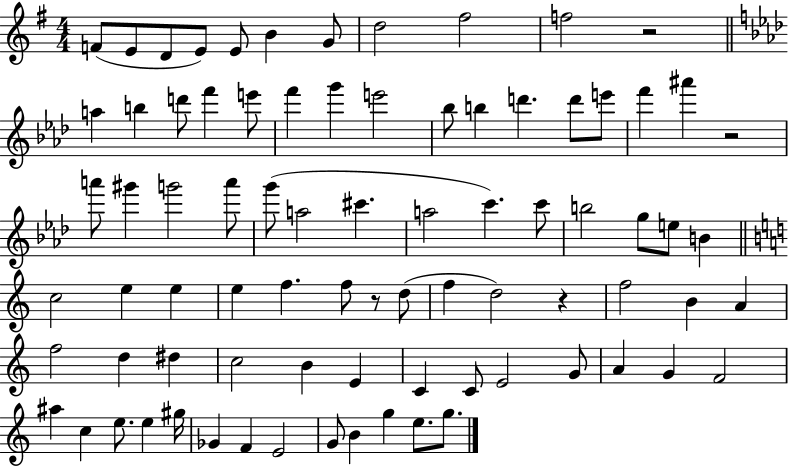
F4/e E4/e D4/e E4/e E4/e B4/q G4/e D5/h F#5/h F5/h R/h A5/q B5/q D6/e F6/q E6/e F6/q G6/q E6/h Bb5/e B5/q D6/q. D6/e E6/e F6/q A#6/q R/h A6/e G#6/q G6/h A6/e G6/e A5/h C#6/q. A5/h C6/q. C6/e B5/h G5/e E5/e B4/q C5/h E5/q E5/q E5/q F5/q. F5/e R/e D5/e F5/q D5/h R/q F5/h B4/q A4/q F5/h D5/q D#5/q C5/h B4/q E4/q C4/q C4/e E4/h G4/e A4/q G4/q F4/h A#5/q C5/q E5/e. E5/q G#5/s Gb4/q F4/q E4/h G4/e B4/q G5/q E5/e. G5/e.